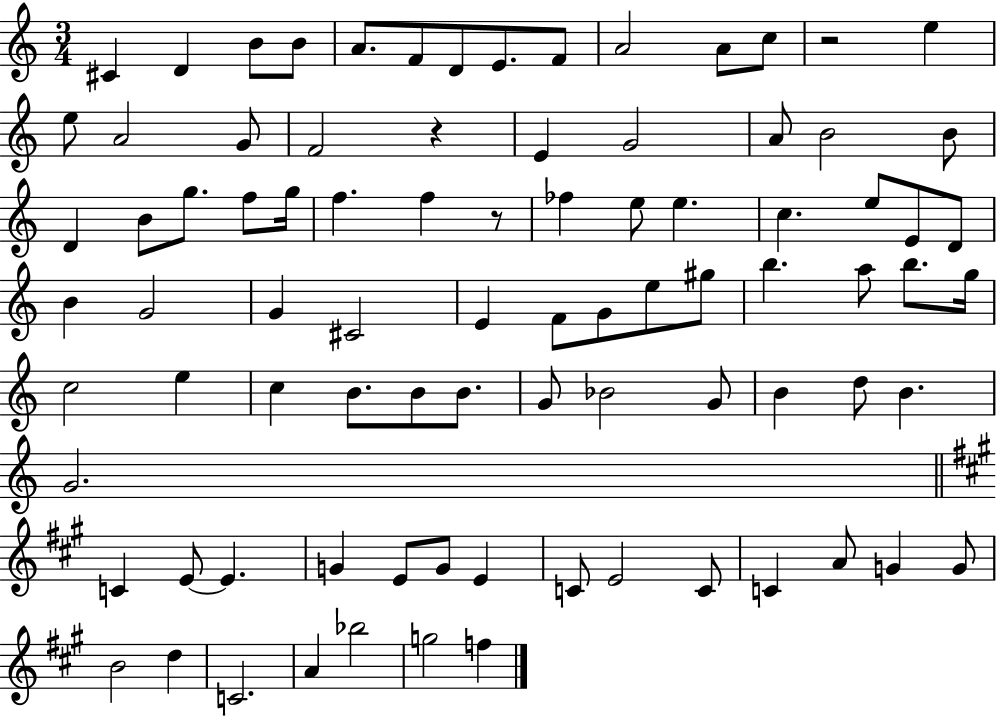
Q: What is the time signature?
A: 3/4